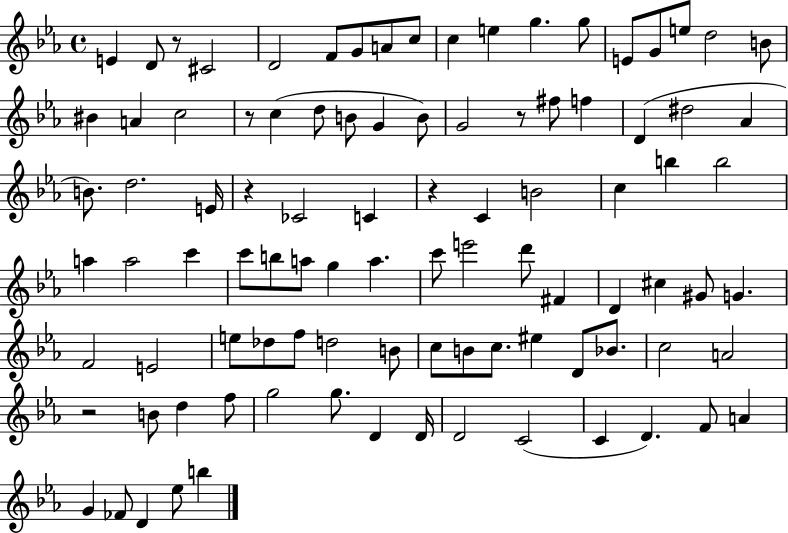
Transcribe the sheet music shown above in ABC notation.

X:1
T:
M:C
L:1/8
K:Eb
=E2 D z ^C4 | D4 F G =A c | c2 =e2 g3 g | =E G =e d4 =B |
^B2 =A2 c4 | z (c2 d =B G2 =B) | G4 z ^f =f2 | (D2 ^d4 A2 |
=B3/2) d6 =E/2 | z2 _C4 =C2 | z2 C2 =B4 | c2 =b2 =b4 |
=a2 =a4 c'2 | c' =b =a g2 =a3 | c' =e'4 d' ^F2 | D2 ^c2 ^G =G3 |
F4 =E4 | =e _d f =d4 =B | c =B c3/2 ^e2 D _B3/2 | c4 =A4 |
z4 =B d2 f | g4 g3/2 D2 D/2 | D4 (C4 | C2 D3) F =A2 |
G2 _F D2 e =b2 |]